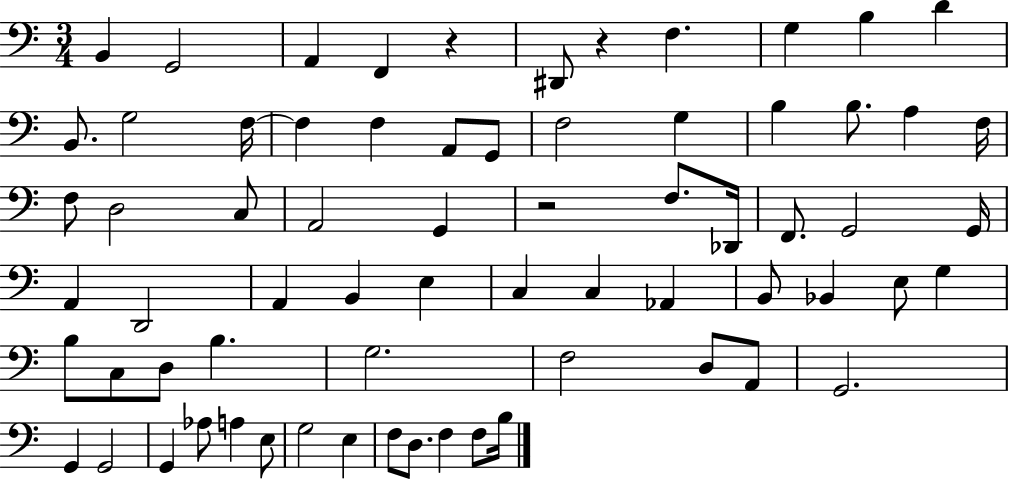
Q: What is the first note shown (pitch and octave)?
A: B2